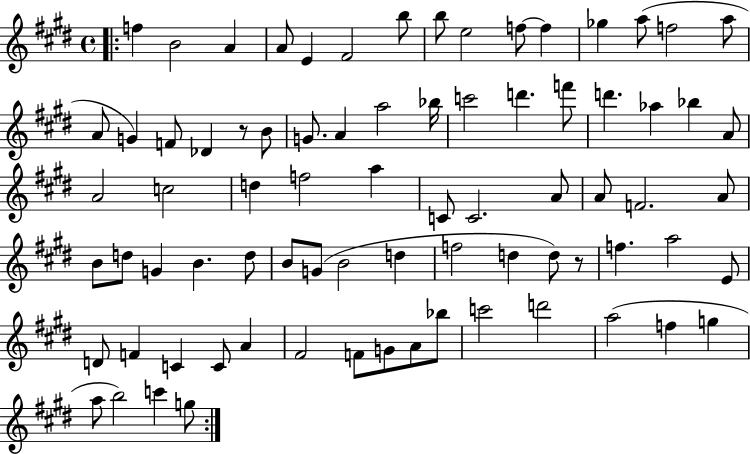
{
  \clef treble
  \time 4/4
  \defaultTimeSignature
  \key e \major
  \repeat volta 2 { \bar ".|:" f''4 b'2 a'4 | a'8 e'4 fis'2 b''8 | b''8 e''2 f''8~ f''4 | ges''4 a''8( f''2 a''8 | \break a'8 g'4) f'8 des'4 r8 b'8 | g'8. a'4 a''2 bes''16 | c'''2 d'''4. f'''8 | d'''4. aes''4 bes''4 a'8 | \break a'2 c''2 | d''4 f''2 a''4 | c'8 c'2. a'8 | a'8 f'2. a'8 | \break b'8 d''8 g'4 b'4. d''8 | b'8 g'8( b'2 d''4 | f''2 d''4 d''8) r8 | f''4. a''2 e'8 | \break d'8 f'4 c'4 c'8 a'4 | fis'2 f'8 g'8 a'8 bes''8 | c'''2 d'''2 | a''2( f''4 g''4 | \break a''8 b''2) c'''4 g''8 | }
}